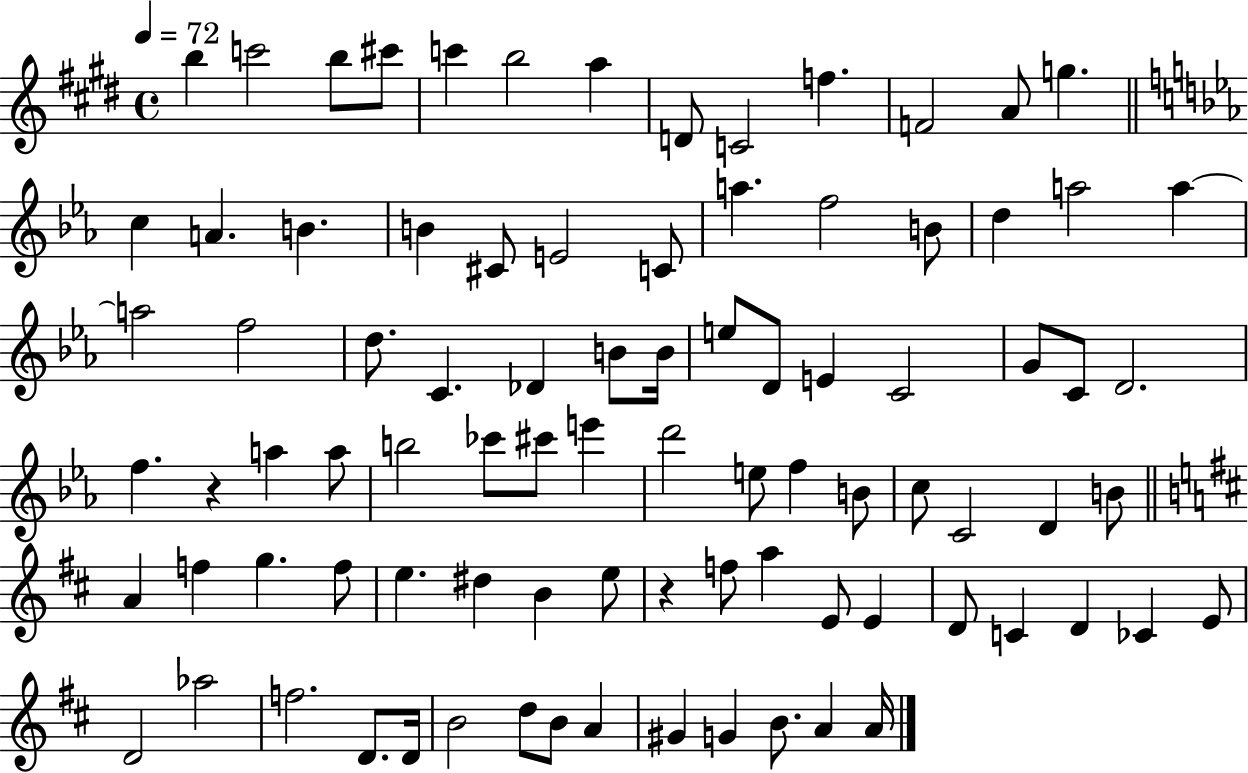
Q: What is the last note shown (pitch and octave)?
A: A4